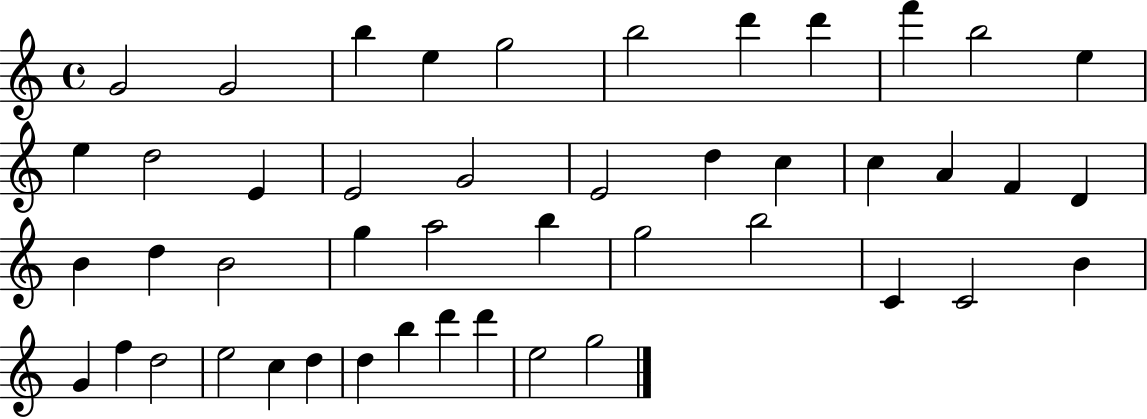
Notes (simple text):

G4/h G4/h B5/q E5/q G5/h B5/h D6/q D6/q F6/q B5/h E5/q E5/q D5/h E4/q E4/h G4/h E4/h D5/q C5/q C5/q A4/q F4/q D4/q B4/q D5/q B4/h G5/q A5/h B5/q G5/h B5/h C4/q C4/h B4/q G4/q F5/q D5/h E5/h C5/q D5/q D5/q B5/q D6/q D6/q E5/h G5/h